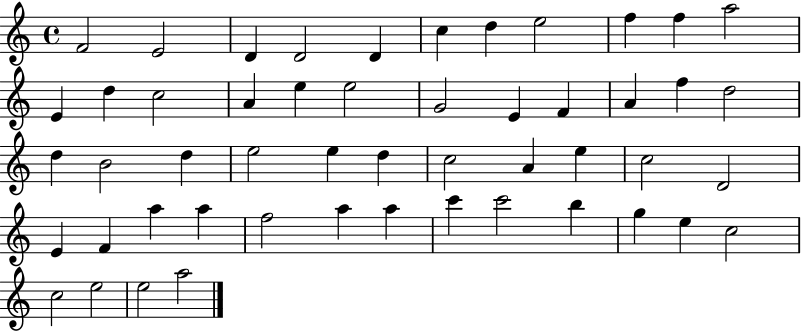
X:1
T:
M:C
L:1/8
K:C
F4 E4 | D2 D4 D2 | c2 d2 e4 | f2 f2 a4 |
E2 d2 c4 | A2 e2 e4 | G4 E2 F2 | A2 f2 d4 |
d2 B4 d2 | e4 e2 d2 | c4 A2 e2 | c4 D4 |
E2 F2 a2 a2 | f4 a2 a2 | c'2 c'4 b2 | g2 e2 c4 |
c4 e4 | e4 a4 |]